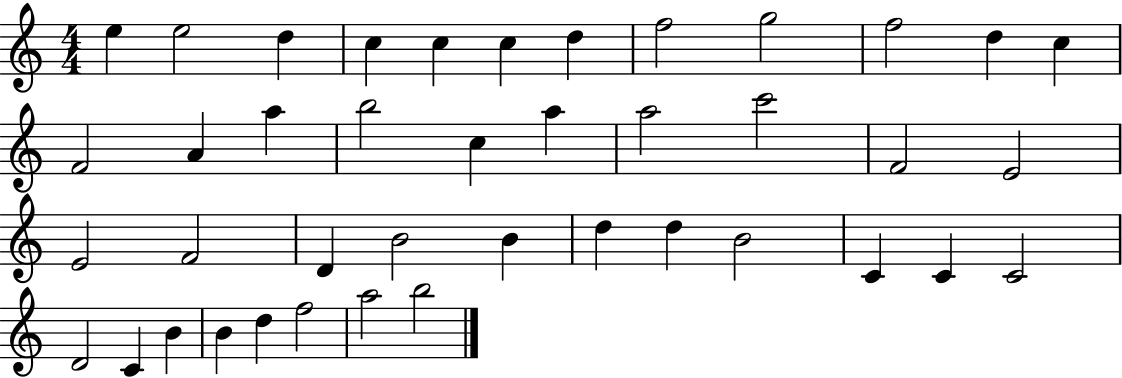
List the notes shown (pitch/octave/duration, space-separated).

E5/q E5/h D5/q C5/q C5/q C5/q D5/q F5/h G5/h F5/h D5/q C5/q F4/h A4/q A5/q B5/h C5/q A5/q A5/h C6/h F4/h E4/h E4/h F4/h D4/q B4/h B4/q D5/q D5/q B4/h C4/q C4/q C4/h D4/h C4/q B4/q B4/q D5/q F5/h A5/h B5/h